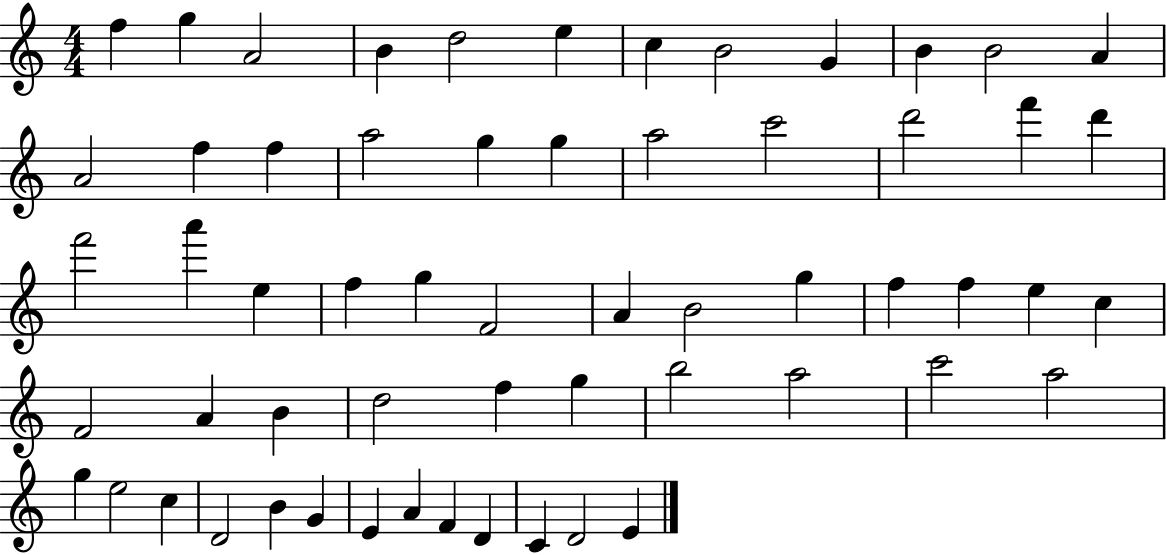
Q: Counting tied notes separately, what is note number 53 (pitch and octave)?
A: E4